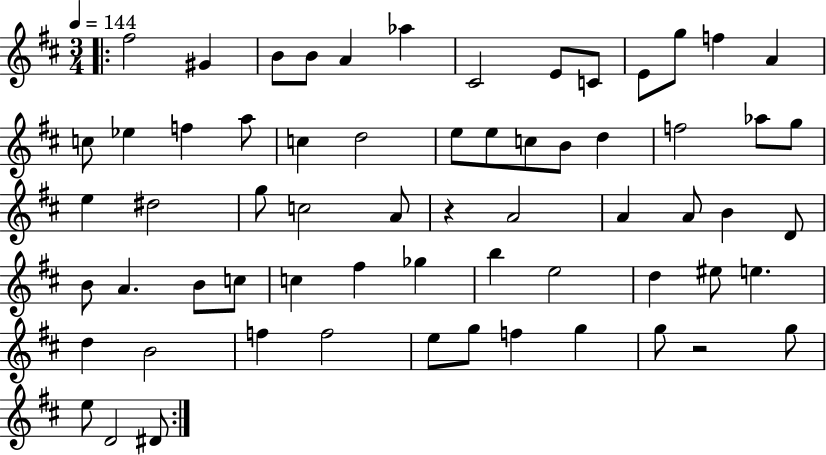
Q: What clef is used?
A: treble